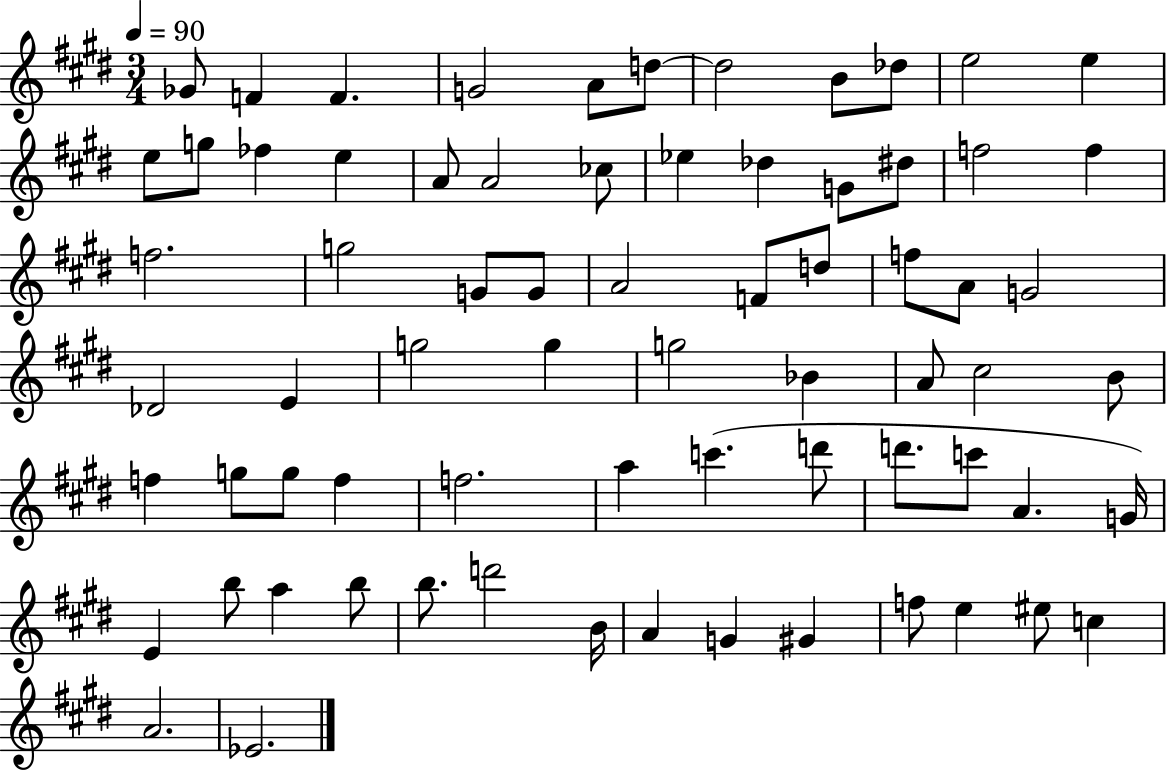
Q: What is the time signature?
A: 3/4